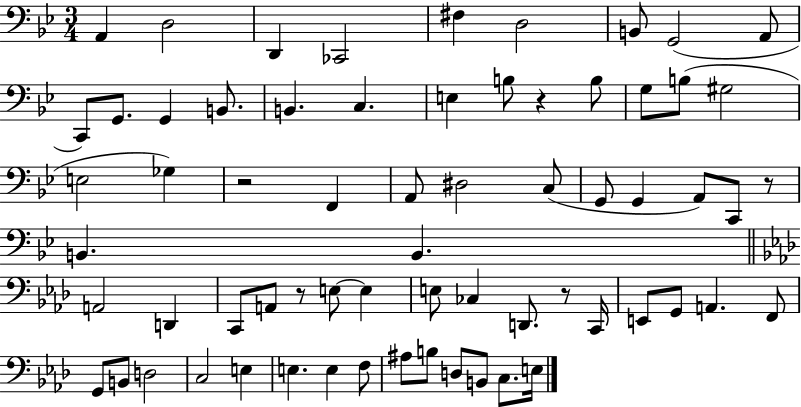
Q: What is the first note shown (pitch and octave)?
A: A2